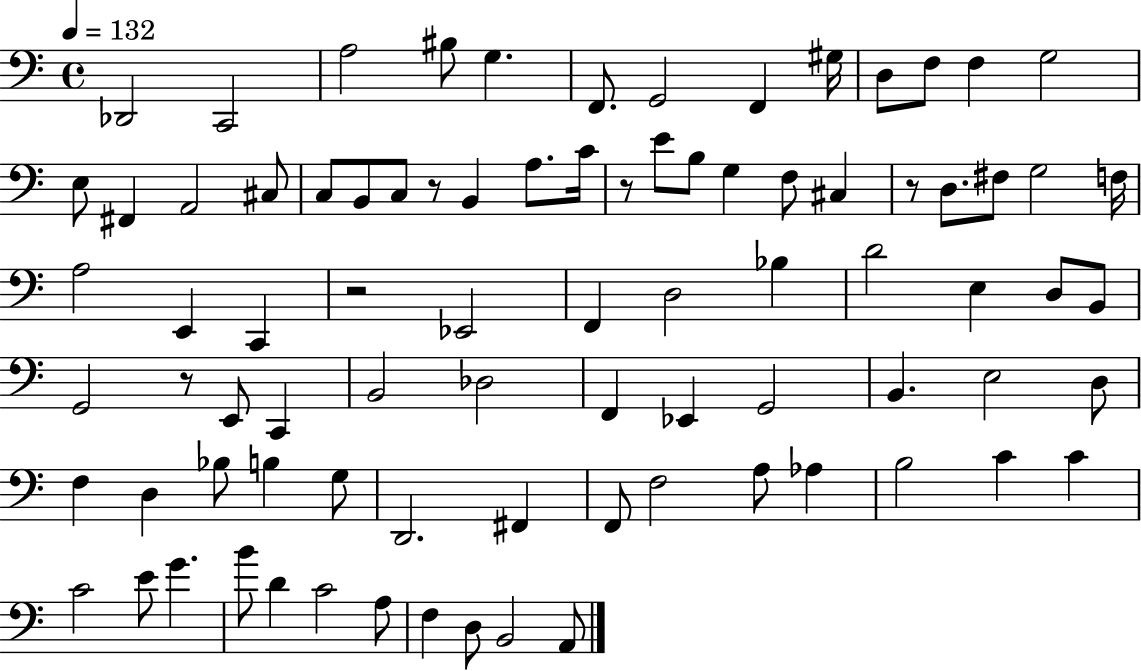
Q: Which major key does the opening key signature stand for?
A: C major